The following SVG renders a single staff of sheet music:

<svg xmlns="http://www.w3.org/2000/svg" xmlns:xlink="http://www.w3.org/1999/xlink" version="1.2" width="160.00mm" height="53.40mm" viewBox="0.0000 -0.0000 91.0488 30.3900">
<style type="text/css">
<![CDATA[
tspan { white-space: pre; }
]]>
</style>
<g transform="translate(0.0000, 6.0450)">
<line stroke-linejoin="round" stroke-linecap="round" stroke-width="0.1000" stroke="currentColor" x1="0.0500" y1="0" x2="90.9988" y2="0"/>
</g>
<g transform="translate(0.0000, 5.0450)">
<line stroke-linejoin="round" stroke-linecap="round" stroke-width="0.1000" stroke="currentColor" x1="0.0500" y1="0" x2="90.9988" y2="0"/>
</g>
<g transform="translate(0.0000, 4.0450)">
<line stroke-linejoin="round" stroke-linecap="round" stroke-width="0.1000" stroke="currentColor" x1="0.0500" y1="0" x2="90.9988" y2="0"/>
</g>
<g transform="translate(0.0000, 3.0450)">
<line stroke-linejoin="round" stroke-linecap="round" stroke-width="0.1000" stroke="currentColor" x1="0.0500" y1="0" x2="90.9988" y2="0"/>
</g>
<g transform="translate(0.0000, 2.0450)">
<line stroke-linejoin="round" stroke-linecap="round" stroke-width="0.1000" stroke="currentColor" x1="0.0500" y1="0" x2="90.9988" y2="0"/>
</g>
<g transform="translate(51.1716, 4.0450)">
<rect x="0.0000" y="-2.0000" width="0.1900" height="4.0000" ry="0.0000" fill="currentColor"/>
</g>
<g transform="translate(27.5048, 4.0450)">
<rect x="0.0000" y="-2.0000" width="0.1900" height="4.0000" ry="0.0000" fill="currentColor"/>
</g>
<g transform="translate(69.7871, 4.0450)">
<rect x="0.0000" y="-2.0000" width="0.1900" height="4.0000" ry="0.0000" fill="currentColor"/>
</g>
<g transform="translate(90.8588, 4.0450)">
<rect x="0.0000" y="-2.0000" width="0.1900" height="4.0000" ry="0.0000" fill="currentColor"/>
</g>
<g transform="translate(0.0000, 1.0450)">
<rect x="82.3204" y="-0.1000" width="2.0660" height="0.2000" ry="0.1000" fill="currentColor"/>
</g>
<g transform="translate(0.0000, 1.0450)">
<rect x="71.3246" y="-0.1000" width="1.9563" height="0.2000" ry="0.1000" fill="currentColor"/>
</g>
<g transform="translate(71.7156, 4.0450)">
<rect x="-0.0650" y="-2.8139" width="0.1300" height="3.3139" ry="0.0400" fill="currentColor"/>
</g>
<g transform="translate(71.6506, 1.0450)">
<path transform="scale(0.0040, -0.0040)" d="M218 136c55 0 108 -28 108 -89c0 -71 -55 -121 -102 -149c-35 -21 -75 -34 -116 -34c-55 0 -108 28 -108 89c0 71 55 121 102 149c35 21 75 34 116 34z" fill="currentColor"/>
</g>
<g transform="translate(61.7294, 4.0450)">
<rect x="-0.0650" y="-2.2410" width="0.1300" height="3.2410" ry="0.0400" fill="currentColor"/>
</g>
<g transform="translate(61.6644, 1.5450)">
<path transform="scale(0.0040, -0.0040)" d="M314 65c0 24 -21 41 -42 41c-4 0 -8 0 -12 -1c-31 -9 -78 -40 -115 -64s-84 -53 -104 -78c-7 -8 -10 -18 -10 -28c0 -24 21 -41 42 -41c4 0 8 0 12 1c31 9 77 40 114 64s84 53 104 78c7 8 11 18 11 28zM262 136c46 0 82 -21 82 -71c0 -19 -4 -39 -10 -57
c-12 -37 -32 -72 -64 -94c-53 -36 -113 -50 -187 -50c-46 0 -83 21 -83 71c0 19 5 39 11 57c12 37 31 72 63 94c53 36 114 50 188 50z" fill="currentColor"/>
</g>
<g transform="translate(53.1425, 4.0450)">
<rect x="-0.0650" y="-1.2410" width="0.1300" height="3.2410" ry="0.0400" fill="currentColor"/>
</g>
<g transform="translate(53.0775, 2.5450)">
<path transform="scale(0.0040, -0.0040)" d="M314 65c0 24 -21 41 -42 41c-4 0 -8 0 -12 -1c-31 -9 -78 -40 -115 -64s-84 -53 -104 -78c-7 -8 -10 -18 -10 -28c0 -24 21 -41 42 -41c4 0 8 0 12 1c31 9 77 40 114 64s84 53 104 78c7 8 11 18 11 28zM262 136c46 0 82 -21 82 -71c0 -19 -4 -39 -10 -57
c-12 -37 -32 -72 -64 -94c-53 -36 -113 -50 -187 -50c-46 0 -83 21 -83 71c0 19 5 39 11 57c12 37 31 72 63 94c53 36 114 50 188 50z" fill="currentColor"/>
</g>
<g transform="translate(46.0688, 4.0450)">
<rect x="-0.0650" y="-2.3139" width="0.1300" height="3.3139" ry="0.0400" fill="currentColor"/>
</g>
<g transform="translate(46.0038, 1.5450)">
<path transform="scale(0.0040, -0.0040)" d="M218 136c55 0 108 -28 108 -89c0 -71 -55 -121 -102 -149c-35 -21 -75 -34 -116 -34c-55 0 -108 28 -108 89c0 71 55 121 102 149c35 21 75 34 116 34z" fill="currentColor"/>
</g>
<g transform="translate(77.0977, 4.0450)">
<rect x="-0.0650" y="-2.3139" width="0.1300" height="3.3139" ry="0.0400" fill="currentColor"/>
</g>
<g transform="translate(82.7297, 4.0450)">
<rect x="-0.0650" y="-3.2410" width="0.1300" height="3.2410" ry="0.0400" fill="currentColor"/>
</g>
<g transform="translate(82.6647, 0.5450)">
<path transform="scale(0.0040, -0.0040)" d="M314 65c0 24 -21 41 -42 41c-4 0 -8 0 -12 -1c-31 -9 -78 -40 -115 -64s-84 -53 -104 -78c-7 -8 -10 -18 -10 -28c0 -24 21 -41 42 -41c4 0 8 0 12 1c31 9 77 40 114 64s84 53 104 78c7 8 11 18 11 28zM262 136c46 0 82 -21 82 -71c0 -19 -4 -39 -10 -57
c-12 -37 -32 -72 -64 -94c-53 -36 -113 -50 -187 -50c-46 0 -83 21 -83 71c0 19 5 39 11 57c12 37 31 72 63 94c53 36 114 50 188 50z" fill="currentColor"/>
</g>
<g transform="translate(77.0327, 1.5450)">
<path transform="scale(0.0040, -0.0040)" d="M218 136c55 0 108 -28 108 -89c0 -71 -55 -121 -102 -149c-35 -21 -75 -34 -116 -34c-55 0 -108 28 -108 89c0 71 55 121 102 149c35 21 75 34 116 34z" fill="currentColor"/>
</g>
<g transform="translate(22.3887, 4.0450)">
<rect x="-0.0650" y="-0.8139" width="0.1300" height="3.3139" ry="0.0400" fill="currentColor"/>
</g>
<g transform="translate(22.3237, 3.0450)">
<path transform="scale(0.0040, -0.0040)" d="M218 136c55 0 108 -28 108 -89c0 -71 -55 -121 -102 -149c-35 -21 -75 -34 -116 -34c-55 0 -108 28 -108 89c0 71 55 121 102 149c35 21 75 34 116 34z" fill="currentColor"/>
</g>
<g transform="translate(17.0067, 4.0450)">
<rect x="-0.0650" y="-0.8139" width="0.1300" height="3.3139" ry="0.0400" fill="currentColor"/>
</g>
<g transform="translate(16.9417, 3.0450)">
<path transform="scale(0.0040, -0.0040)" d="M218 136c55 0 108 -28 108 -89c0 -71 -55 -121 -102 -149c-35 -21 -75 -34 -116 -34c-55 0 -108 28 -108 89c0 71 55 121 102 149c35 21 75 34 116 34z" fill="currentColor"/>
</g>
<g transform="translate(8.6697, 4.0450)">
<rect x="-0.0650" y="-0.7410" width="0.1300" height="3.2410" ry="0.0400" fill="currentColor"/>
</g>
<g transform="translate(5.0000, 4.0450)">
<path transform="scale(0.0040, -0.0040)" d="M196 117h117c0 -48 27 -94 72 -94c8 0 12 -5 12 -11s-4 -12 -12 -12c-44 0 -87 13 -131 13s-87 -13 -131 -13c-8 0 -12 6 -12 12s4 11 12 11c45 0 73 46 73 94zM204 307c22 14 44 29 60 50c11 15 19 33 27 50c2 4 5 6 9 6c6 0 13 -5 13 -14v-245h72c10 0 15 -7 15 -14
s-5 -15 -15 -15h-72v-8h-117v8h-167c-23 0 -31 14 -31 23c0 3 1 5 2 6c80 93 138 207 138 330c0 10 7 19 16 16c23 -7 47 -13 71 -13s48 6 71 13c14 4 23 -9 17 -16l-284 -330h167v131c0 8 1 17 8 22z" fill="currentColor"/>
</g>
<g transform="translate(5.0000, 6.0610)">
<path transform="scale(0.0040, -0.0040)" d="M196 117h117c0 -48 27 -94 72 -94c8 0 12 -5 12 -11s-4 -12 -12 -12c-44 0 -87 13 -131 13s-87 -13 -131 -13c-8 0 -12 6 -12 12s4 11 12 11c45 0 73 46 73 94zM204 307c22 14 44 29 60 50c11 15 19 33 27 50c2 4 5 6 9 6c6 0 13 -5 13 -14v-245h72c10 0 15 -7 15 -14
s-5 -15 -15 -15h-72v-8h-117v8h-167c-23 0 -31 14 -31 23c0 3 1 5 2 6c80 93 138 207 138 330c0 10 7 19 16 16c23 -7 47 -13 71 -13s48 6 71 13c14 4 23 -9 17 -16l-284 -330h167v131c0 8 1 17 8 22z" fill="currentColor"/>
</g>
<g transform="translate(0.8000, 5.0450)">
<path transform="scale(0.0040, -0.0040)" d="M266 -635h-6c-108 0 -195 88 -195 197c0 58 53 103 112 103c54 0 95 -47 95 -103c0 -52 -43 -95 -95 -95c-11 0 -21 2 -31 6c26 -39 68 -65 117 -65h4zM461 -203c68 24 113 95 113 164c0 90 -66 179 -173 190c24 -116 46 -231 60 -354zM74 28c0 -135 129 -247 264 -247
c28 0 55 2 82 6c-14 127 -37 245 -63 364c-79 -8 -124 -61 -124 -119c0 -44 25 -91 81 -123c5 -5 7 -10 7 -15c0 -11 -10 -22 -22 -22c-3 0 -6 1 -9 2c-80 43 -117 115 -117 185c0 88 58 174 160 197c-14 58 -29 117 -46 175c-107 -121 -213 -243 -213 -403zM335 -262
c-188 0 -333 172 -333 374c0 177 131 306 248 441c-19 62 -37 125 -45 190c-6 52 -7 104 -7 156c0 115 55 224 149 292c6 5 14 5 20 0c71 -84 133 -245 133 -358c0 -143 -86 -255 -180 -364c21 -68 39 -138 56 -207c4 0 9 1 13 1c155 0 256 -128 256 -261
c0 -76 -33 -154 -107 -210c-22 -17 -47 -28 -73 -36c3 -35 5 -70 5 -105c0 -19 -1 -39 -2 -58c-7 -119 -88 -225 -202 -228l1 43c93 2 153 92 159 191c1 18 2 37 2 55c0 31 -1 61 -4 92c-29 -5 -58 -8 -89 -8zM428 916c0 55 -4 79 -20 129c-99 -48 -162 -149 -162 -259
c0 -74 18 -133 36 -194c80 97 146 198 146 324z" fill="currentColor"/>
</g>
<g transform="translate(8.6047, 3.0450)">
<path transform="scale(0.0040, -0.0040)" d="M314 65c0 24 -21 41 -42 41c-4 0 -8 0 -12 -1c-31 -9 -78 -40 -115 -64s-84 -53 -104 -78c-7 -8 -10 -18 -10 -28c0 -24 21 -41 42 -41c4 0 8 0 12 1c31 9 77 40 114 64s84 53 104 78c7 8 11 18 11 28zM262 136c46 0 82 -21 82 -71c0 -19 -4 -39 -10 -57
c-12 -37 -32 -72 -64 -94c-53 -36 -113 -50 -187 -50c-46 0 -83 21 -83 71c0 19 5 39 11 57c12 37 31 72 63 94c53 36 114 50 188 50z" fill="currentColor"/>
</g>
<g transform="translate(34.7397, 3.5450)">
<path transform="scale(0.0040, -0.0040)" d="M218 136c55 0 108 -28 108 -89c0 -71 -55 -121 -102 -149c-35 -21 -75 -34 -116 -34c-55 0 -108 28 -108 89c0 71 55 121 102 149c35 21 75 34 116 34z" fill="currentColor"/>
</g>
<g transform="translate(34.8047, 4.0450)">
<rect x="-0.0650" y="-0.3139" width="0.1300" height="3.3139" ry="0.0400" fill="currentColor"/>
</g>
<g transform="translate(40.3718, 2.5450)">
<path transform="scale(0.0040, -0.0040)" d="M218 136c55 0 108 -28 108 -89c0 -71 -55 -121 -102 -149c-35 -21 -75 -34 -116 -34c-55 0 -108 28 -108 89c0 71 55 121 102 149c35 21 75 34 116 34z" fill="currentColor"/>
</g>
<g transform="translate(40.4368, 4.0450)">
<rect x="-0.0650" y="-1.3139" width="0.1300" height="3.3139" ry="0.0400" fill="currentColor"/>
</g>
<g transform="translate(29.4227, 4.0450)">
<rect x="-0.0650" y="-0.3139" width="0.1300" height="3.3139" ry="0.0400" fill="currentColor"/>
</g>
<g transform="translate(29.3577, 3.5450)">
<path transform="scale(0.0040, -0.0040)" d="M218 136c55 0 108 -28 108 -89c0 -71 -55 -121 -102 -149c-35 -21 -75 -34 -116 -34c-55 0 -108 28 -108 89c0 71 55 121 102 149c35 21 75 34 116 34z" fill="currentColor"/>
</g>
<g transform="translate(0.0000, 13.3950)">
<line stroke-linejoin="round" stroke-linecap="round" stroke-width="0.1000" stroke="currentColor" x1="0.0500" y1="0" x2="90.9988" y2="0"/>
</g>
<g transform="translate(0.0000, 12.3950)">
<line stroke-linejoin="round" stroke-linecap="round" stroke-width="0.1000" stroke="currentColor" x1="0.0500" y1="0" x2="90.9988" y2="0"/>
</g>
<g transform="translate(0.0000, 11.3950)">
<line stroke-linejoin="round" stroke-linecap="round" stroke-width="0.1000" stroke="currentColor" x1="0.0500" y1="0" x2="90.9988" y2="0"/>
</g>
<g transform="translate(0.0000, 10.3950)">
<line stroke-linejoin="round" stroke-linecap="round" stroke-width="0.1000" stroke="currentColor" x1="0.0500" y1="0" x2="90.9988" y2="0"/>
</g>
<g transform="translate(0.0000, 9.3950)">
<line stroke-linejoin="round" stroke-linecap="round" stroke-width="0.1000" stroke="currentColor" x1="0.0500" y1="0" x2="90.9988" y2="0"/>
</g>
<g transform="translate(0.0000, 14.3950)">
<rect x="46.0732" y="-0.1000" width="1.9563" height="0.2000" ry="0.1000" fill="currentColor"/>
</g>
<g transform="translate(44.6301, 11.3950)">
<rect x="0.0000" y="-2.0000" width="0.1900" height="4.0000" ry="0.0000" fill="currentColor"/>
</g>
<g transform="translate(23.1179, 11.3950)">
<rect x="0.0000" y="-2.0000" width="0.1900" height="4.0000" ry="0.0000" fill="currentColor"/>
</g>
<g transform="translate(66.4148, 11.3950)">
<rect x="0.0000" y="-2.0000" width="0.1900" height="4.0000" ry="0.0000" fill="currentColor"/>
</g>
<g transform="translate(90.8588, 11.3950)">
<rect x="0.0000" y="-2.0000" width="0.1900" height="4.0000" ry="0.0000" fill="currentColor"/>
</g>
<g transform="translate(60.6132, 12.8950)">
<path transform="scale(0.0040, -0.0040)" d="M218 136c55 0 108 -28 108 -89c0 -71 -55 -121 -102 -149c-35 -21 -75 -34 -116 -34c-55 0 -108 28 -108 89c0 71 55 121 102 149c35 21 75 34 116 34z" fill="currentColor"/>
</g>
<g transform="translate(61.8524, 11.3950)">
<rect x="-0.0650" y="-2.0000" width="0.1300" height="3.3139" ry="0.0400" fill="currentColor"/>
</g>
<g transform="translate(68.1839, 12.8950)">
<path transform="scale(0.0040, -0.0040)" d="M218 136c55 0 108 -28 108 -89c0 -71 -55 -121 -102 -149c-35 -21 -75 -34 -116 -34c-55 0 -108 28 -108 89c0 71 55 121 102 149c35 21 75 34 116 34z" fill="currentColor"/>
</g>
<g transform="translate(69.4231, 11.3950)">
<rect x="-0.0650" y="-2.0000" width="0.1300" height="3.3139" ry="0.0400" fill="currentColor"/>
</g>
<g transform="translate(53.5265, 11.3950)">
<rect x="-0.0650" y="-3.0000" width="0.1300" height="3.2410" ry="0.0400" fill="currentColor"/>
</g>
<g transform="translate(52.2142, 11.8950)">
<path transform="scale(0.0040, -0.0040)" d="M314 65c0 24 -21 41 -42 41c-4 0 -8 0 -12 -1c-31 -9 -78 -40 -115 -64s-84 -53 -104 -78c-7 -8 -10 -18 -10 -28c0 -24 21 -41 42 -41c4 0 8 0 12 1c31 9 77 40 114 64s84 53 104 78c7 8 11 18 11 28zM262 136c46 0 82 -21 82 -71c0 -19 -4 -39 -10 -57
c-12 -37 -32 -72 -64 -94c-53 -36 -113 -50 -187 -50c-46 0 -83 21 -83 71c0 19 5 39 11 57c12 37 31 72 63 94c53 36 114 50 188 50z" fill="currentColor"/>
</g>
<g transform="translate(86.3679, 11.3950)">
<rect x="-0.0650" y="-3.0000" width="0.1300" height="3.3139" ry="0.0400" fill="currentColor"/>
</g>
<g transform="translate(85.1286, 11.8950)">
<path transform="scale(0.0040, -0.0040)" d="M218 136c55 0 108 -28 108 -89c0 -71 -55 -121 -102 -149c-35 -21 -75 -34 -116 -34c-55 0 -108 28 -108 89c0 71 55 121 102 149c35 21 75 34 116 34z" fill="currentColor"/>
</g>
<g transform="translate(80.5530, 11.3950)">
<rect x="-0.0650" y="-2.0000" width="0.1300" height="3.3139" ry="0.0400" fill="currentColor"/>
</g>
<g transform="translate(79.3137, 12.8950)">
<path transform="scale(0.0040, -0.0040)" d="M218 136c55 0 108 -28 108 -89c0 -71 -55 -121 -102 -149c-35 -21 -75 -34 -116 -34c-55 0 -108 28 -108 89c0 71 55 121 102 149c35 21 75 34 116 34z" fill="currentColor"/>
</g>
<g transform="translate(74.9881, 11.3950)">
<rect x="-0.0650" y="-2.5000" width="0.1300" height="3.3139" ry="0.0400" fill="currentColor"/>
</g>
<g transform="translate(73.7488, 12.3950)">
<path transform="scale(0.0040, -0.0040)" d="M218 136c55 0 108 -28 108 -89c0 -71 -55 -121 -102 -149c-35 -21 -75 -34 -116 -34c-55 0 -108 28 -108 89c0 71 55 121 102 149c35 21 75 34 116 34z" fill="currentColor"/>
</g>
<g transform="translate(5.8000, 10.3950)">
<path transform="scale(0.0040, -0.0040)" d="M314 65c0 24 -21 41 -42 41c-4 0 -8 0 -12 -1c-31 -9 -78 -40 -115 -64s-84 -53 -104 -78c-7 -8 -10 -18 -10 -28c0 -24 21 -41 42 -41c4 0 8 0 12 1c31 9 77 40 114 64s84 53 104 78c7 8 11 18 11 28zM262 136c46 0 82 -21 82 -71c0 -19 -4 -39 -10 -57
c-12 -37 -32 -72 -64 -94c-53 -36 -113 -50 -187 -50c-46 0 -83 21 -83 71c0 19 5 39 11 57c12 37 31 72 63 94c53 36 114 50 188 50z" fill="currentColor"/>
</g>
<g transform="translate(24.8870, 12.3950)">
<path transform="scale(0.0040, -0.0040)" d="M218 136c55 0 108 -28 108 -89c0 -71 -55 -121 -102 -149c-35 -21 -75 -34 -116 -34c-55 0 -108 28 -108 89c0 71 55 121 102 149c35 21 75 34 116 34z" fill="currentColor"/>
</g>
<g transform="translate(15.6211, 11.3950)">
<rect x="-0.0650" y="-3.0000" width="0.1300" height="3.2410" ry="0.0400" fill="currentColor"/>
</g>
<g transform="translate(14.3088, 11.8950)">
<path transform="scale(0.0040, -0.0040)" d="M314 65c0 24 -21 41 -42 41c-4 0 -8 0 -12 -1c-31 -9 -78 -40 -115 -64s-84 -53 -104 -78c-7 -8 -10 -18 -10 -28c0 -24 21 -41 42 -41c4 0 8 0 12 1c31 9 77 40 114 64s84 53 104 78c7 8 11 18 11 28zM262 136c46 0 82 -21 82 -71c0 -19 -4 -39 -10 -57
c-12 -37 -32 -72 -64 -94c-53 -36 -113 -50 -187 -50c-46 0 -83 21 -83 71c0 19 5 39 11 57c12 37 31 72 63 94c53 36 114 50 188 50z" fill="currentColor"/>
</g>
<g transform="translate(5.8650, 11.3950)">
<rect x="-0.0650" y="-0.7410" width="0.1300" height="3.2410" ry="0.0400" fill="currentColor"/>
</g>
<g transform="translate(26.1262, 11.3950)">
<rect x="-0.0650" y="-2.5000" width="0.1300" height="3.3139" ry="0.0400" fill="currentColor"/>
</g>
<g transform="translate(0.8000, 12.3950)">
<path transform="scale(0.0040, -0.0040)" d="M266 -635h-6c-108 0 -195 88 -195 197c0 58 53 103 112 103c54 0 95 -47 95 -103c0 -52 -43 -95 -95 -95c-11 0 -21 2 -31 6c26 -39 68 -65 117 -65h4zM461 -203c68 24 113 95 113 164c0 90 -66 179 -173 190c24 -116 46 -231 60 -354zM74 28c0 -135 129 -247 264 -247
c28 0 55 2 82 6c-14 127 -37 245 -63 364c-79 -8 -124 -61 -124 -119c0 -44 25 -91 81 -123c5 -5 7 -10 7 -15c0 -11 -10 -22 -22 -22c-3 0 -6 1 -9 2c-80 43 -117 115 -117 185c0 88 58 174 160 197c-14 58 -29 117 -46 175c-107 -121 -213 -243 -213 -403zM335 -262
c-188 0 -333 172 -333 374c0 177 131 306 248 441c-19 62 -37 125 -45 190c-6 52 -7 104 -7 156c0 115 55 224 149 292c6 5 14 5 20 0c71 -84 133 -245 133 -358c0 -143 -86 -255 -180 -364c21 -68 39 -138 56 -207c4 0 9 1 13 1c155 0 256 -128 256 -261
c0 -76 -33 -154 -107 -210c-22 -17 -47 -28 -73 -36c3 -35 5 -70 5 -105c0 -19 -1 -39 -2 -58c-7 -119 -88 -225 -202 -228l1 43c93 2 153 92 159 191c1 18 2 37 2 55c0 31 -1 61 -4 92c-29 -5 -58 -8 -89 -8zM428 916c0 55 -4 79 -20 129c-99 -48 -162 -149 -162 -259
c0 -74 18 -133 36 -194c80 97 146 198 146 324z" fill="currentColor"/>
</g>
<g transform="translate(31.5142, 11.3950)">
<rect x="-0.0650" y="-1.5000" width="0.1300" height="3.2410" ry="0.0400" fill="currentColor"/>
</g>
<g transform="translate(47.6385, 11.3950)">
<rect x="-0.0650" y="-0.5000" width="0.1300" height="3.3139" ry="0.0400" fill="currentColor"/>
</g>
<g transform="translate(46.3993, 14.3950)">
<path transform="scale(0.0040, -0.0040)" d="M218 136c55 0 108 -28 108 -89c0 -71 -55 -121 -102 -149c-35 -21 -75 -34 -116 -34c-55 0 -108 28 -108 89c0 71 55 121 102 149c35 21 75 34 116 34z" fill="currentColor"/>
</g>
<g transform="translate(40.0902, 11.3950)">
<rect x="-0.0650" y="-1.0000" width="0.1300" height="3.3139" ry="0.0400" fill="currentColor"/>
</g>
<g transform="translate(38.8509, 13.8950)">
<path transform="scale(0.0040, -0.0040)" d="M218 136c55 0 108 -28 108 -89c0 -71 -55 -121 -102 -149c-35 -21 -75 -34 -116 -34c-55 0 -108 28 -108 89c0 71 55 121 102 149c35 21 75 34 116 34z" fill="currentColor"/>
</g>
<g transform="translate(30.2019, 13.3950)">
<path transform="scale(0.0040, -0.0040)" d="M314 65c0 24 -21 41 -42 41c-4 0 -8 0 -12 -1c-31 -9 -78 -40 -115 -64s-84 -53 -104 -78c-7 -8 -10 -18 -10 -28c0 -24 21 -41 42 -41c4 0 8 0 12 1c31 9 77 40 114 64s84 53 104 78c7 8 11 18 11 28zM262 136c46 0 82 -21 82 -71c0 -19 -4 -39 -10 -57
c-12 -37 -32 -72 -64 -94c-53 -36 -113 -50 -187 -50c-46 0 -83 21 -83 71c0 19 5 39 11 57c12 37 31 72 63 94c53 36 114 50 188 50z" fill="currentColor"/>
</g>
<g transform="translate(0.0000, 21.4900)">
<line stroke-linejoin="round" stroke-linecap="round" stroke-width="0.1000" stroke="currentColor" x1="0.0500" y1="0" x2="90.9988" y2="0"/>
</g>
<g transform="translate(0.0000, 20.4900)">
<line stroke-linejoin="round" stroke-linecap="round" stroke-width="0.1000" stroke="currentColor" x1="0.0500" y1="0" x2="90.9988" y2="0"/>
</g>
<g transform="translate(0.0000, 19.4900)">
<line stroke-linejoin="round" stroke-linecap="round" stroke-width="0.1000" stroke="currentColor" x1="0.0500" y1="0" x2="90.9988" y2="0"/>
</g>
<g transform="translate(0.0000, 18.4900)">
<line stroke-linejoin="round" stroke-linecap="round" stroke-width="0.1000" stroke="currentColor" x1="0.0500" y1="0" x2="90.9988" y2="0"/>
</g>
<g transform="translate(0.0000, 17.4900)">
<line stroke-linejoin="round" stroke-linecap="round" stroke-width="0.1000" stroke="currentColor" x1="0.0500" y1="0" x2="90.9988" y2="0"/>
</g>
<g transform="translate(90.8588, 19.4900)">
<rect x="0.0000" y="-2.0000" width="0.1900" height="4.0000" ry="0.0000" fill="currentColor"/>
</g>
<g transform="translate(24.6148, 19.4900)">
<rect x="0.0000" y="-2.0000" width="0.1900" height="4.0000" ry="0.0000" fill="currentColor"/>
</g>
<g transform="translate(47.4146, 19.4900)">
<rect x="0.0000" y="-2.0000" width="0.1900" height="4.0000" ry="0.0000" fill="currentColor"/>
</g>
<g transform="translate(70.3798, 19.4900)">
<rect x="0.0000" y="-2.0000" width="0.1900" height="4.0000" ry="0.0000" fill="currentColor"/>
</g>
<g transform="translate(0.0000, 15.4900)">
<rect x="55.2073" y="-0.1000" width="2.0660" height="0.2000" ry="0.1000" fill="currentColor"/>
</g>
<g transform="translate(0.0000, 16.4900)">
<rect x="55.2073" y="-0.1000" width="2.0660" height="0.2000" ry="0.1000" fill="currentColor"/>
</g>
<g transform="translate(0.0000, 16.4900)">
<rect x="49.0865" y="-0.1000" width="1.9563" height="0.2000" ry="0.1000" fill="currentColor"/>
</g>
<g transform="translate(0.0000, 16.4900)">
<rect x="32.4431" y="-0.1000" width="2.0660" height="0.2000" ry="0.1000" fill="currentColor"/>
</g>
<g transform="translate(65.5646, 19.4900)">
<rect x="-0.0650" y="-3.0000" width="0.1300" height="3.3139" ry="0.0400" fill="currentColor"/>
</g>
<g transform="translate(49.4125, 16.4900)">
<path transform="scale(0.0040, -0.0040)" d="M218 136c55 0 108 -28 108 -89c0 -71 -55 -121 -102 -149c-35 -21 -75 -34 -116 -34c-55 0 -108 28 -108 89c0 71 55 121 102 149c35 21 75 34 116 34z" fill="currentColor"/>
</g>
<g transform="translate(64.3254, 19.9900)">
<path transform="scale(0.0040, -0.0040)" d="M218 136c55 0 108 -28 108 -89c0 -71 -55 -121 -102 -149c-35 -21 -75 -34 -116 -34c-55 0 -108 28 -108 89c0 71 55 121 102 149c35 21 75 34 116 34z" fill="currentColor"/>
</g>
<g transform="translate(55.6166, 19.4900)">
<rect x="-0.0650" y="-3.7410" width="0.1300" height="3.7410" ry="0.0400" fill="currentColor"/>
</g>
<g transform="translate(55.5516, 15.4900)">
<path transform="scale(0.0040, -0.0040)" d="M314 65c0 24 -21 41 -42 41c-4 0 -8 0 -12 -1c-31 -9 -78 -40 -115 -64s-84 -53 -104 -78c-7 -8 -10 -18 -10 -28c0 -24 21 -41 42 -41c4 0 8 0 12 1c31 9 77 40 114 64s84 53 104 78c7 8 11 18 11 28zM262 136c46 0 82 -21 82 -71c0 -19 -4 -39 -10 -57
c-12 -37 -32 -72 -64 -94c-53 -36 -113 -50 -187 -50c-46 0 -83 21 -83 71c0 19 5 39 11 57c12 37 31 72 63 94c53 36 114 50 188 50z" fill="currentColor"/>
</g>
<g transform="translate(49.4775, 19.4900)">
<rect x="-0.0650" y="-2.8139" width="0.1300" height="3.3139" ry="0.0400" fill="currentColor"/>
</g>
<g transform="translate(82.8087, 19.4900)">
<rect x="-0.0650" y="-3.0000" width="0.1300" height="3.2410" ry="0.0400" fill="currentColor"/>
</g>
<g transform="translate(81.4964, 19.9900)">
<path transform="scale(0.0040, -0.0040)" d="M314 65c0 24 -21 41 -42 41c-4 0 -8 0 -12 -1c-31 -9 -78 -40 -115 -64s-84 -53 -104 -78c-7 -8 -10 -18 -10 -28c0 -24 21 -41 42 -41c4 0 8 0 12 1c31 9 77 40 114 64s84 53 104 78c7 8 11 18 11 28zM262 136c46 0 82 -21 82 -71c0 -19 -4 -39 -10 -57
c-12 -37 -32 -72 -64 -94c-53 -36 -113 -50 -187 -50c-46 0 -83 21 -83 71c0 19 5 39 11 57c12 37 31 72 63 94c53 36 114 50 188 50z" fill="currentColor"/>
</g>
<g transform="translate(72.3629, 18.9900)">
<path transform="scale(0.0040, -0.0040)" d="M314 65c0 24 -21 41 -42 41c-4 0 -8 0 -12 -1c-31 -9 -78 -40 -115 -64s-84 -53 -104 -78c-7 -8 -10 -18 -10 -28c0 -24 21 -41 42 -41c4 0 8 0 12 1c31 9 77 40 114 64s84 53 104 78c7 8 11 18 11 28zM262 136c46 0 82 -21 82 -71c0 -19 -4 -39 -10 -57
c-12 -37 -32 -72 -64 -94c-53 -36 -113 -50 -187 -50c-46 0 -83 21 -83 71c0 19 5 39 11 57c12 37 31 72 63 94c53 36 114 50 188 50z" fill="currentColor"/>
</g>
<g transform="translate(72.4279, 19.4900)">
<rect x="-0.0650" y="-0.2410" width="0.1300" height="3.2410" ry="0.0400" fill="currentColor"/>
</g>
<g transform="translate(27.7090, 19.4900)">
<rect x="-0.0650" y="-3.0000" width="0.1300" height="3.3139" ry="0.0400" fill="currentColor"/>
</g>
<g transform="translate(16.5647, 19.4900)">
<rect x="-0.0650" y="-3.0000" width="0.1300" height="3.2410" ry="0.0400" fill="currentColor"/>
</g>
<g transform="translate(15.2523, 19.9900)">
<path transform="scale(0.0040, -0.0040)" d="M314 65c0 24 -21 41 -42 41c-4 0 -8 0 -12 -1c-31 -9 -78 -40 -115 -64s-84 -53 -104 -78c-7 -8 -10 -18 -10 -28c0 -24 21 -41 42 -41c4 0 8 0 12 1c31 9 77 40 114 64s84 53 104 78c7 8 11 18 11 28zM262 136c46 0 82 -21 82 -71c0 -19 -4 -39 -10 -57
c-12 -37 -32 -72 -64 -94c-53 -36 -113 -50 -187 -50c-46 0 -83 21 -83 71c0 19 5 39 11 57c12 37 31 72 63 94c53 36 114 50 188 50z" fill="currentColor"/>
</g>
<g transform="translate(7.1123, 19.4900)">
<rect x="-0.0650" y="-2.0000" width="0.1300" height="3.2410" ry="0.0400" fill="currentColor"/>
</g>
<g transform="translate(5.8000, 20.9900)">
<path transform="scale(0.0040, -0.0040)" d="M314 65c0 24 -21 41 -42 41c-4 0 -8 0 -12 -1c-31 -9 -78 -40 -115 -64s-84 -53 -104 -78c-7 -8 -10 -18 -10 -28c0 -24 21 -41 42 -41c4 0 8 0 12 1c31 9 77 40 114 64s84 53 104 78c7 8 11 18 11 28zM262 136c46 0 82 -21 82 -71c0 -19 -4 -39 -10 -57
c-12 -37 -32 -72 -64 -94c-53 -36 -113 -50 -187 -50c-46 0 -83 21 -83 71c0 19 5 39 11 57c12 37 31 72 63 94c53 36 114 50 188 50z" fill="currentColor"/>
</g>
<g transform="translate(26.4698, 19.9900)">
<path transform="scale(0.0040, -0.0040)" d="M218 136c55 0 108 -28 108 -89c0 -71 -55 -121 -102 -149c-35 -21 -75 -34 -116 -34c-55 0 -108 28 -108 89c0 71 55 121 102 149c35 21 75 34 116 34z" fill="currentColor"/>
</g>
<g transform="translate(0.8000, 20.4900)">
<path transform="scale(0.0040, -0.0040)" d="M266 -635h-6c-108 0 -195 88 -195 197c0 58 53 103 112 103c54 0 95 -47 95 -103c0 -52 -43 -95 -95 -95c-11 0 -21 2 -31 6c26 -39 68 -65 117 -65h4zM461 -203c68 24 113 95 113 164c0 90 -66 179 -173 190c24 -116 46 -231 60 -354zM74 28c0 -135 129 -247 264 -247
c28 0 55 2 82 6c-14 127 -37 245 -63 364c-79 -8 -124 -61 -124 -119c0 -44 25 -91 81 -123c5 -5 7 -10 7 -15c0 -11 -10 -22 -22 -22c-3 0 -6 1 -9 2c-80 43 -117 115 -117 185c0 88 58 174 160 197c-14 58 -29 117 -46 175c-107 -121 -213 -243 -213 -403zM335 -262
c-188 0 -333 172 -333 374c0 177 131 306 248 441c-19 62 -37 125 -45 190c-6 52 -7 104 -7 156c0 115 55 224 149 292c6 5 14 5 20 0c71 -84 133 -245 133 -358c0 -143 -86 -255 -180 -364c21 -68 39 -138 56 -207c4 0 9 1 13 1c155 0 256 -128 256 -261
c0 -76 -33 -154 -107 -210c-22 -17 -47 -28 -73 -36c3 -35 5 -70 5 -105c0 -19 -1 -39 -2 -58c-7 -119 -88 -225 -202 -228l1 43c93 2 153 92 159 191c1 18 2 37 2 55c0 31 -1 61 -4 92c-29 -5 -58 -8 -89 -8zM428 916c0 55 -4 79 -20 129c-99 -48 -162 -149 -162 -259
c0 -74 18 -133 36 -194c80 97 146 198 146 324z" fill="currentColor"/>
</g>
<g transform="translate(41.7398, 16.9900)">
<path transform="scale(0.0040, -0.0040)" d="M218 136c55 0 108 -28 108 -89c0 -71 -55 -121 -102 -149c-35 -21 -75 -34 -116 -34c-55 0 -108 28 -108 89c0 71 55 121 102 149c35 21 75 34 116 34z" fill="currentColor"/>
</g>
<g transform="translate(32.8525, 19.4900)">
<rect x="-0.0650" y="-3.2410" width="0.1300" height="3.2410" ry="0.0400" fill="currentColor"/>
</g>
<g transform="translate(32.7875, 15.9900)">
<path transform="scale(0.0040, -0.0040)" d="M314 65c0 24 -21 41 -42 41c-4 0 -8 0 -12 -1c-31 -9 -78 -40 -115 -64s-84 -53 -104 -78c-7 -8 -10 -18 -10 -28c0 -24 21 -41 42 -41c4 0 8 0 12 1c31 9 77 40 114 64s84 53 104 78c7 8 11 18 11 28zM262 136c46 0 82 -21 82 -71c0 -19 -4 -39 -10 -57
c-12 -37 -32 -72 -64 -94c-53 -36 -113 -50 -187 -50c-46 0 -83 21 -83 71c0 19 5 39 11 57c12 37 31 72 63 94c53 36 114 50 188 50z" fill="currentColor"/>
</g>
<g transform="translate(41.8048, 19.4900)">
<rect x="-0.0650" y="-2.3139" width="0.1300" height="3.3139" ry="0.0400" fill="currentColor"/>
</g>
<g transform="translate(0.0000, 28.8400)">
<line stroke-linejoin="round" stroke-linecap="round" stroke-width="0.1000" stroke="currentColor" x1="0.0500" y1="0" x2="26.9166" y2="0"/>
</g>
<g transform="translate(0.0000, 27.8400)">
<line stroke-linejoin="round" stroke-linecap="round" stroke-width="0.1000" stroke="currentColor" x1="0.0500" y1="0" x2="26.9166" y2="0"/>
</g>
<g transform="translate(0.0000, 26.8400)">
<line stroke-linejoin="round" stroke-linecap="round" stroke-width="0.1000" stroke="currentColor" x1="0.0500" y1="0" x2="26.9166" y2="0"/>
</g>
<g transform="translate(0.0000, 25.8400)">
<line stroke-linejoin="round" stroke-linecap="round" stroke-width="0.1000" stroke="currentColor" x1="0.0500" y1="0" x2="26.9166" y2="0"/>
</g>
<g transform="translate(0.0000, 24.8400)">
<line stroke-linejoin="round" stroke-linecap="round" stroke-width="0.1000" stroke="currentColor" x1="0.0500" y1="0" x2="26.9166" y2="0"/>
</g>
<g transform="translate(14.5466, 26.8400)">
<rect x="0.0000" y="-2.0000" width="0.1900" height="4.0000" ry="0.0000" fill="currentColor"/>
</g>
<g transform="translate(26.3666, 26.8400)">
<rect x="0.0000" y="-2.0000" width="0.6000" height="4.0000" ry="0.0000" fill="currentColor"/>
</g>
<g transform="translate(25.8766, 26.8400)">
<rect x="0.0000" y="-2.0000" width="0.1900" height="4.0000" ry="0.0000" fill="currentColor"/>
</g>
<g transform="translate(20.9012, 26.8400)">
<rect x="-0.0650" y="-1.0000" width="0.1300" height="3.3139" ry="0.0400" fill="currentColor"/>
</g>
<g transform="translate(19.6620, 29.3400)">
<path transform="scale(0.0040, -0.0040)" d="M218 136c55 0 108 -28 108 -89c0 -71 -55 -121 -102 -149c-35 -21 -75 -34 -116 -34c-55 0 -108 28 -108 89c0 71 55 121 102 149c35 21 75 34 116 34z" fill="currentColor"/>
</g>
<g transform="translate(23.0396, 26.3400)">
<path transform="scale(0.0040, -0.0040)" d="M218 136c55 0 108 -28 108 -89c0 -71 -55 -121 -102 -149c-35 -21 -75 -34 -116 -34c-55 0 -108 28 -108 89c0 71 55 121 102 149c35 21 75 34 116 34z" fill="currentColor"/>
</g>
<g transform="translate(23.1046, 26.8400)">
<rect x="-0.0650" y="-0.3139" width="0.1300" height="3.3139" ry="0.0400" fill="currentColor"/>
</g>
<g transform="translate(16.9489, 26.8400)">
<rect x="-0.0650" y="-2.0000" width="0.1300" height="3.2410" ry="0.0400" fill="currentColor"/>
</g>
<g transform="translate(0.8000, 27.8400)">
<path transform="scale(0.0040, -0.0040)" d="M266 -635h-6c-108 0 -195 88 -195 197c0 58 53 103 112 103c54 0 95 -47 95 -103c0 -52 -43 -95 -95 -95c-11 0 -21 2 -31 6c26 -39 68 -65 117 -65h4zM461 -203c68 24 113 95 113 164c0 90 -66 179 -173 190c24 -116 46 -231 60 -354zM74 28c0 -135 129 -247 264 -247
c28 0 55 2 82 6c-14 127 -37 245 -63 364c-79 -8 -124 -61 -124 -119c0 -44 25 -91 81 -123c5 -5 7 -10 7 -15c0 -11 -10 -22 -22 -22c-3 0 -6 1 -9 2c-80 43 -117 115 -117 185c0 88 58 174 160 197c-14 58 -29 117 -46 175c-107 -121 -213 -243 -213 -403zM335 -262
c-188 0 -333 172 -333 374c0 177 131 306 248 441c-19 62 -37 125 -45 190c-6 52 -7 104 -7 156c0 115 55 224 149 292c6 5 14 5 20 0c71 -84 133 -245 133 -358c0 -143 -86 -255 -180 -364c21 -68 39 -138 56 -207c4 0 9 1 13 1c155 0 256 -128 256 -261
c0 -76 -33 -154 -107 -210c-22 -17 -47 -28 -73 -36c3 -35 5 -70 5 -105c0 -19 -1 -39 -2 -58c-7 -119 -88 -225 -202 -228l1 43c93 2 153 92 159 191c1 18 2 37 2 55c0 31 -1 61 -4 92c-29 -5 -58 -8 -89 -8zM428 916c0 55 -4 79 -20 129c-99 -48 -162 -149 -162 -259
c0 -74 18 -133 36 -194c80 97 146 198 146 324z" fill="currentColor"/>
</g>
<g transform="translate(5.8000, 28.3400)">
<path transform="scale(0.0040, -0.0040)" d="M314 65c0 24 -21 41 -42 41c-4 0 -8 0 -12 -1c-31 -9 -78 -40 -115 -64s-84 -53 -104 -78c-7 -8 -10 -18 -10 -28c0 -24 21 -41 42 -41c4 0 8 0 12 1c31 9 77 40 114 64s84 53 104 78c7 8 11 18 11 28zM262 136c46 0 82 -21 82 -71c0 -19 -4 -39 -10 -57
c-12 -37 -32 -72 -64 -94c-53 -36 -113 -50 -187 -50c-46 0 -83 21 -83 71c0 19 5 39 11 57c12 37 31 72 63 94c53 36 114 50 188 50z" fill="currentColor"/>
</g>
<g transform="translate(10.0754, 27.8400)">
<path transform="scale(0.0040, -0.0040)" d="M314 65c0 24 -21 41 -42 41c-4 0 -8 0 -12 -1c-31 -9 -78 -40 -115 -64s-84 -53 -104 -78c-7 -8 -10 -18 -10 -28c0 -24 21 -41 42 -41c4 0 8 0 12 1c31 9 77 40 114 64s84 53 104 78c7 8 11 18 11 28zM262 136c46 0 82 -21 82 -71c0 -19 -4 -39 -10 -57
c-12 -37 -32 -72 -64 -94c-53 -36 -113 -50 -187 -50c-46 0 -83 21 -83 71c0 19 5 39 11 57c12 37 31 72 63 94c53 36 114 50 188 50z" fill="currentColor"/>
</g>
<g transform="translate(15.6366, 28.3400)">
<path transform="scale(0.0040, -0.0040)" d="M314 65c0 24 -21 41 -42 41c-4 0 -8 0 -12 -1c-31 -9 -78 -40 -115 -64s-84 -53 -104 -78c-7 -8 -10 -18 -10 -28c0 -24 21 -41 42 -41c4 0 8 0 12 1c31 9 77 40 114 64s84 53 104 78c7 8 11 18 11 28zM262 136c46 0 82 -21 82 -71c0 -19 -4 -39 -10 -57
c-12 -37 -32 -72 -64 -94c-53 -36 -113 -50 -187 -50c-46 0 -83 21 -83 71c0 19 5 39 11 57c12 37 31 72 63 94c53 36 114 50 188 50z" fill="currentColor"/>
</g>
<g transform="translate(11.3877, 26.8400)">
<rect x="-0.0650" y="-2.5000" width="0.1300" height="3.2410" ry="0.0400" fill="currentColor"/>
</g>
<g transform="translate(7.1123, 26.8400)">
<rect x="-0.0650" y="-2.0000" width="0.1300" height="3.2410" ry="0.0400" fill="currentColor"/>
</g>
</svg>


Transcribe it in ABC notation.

X:1
T:
M:4/4
L:1/8
K:C
d4 d2 d2 | c2 c2 e2 g2 | e4 g4 | a2 g2 b4 |
d4 A4 | G2 E4 D2 | C2 A4 F2 | F2 G2 F2 A2 |
F4 A4 | A2 b4 g2 | a2 c'4 A2 | c4 A4 |
F4 G4 | F4 D2 c2 |]